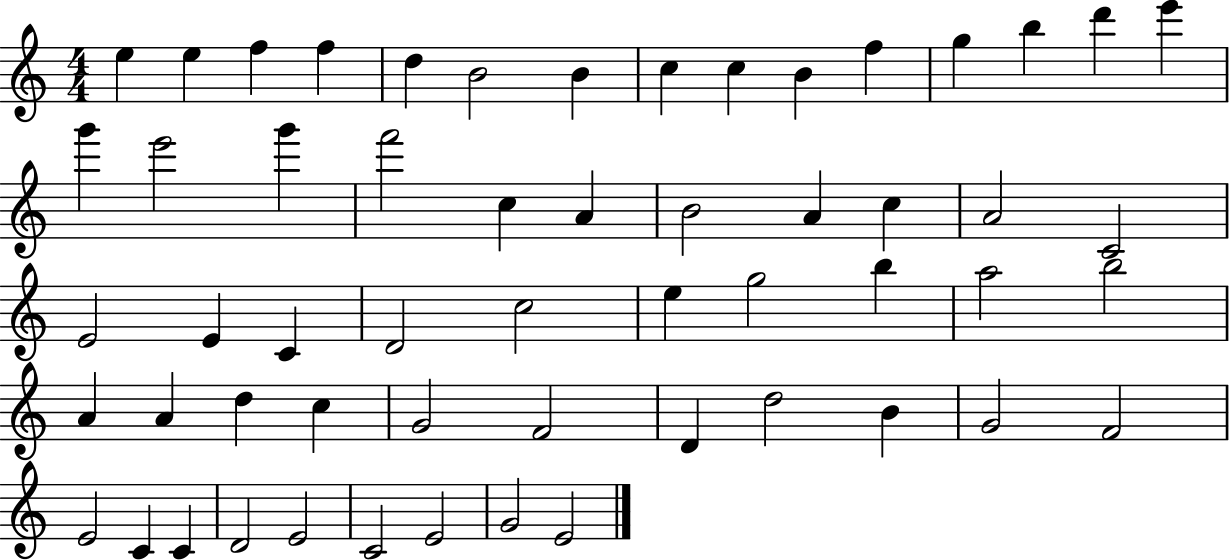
{
  \clef treble
  \numericTimeSignature
  \time 4/4
  \key c \major
  e''4 e''4 f''4 f''4 | d''4 b'2 b'4 | c''4 c''4 b'4 f''4 | g''4 b''4 d'''4 e'''4 | \break g'''4 e'''2 g'''4 | f'''2 c''4 a'4 | b'2 a'4 c''4 | a'2 c'2 | \break e'2 e'4 c'4 | d'2 c''2 | e''4 g''2 b''4 | a''2 b''2 | \break a'4 a'4 d''4 c''4 | g'2 f'2 | d'4 d''2 b'4 | g'2 f'2 | \break e'2 c'4 c'4 | d'2 e'2 | c'2 e'2 | g'2 e'2 | \break \bar "|."
}